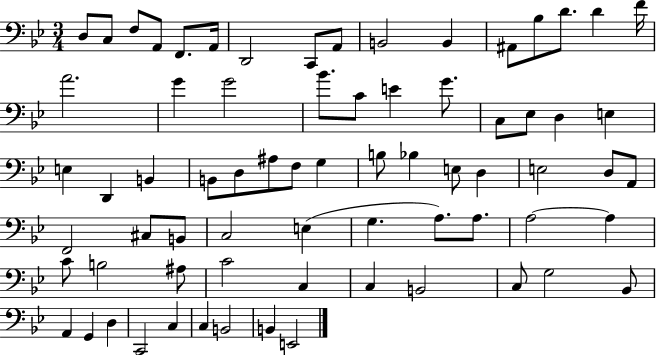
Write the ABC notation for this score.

X:1
T:
M:3/4
L:1/8
K:Bb clef=bass
D, C, F, A,, F,,3/2 A,,/2 | D,,4 C,, A,, | =B,,4 =B,,2 | ^A,, B, D3/2 D2 F/2 |
A6 | G2 G4 | B3/2 C =E2 G3/2 | C, E, D,2 =E,2 |
=E,2 D,,2 =B,,2 | =B,, D, ^A, F, G,2 | =B, _B,2 =E, D,2 | =E,4 D, A,, |
F,,4 ^C, =B,, | C,4 (=E,2 | G,3 A,3/2) A,3/2 | A,4- A,2 |
C =B,4 ^A, | C4 C,2 | C,2 =B,,4 | C, G,4 B,, |
A,,2 G,,2 D,2 | C,,4 C,2 | C,2 =B,,4 | =B,,2 =E,,4 |]